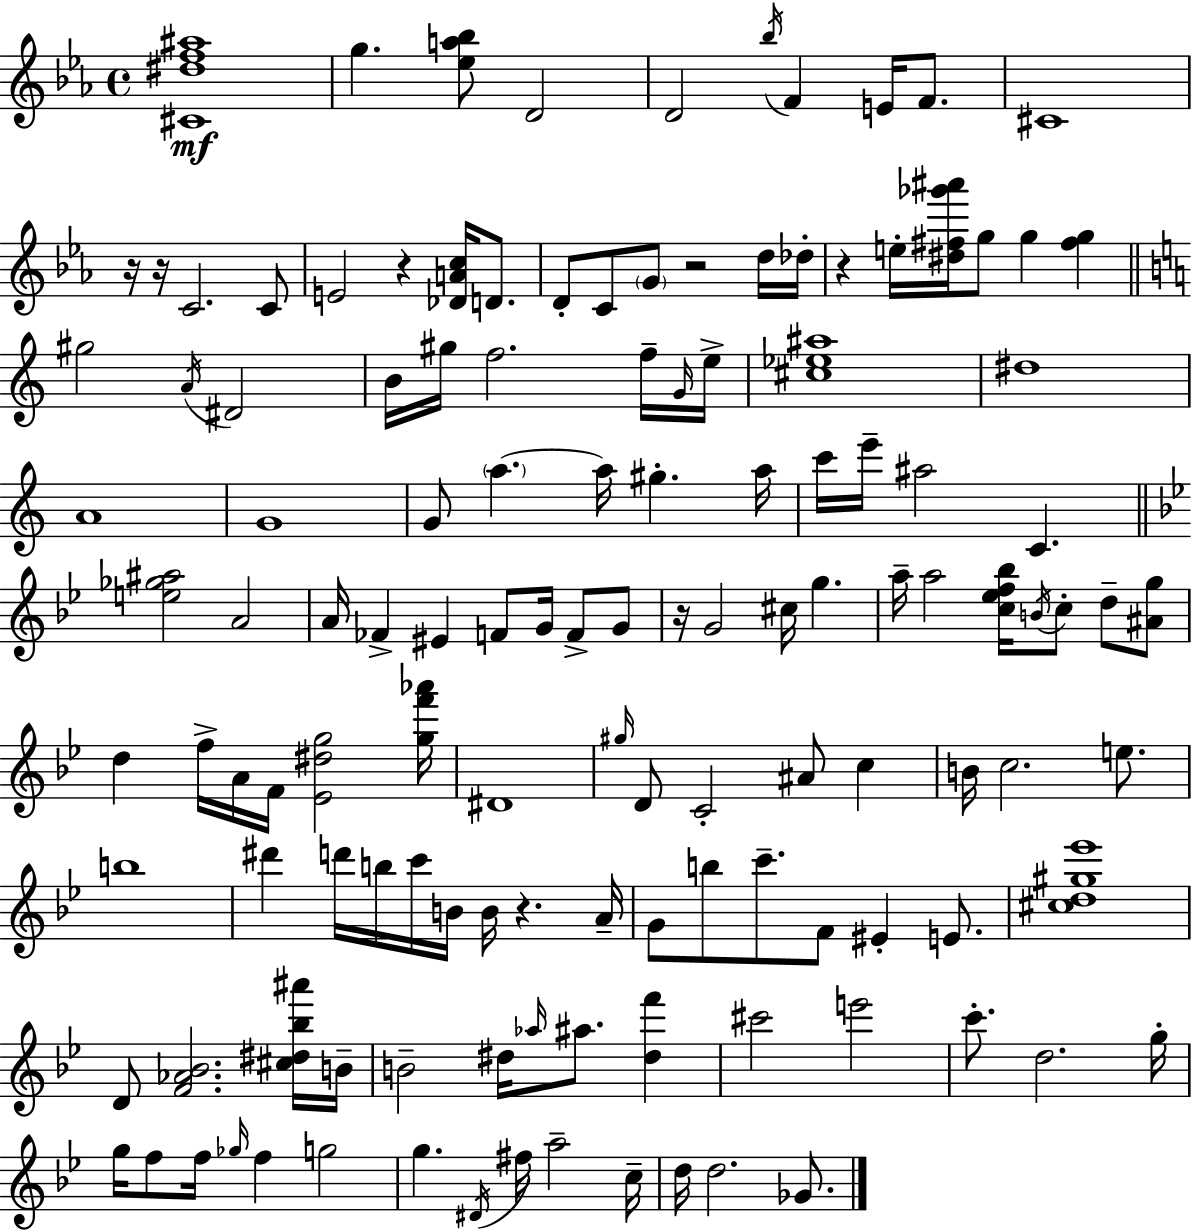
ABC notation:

X:1
T:
M:C
L:1/8
K:Cm
!mf![^C^df^a]8 | g3 [e=ab] D4 | D4 {/b/2} F2 =E/2 F3/2 | ^C8 |
z/2 z/2 C6 C | =E4 z2 [_D=Ac]/2 =D3/2 | .D C G z4 d/2 ._d/2 | z2 .=e/2 [^d^f_g'^a']/2 =g =g2 [^f=g]2 ||
K:C
^g4 {/A/2} ^D4 | B/2 ^g/2 f6 !tenuto!f/2 {=G/2} !accent!e/2 | [^c_e^a]8 | ^d8 |
A8 | G8 | G a3- a/2 .^g3 a/2 | c'/2 !tenuto!e'/2 ^a4 C3 ||
K:Gm
[=e_g^a]4 =A4 | A/2 !accent!_F2 ^E2 =F G/2 !accent!=F G | z/2 G4 ^c/2 g3 | !tenuto!a/2 a4 [cefb]/2 {/=B/2} .c !tenuto!d [^Ag] |
d2 !accent!f/2 A/2 F/2 [E^dg]4 [gf'_a']/2 | ^D8 | {^g/2} D .C4 ^A c2 | =B/2 c6 =e3/2 |
=b8 | ^d'2 =d'/2 =b/2 c'/2 =B/2 =B/2 z3 !tenuto!A/2 | G =b !tenuto!c'3/2 F .^E2 =E3/2 | [^cd^ge']8 |
D [F_AB]6 [^c^db^a']/2 !tenuto!=B/2 | !tenuto!=B4 ^d/2 {_a/2} ^a3/2 [^df']2 | ^c'4 =e'4 | .c'3/2 d6 .g/2 |
g/2 f f/2 {_g/2} f2 =g4 | g3 {/^D/2} ^f/2 !tenuto!a4 !tenuto!c/2 | d/2 d6 _G3/2 |]